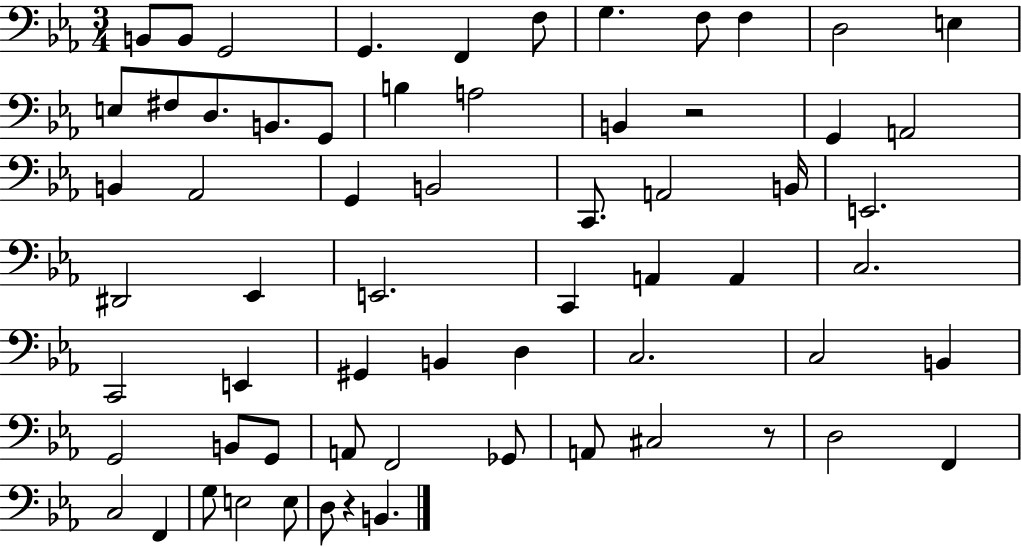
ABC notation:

X:1
T:
M:3/4
L:1/8
K:Eb clef=bass
=B,, =B,, G,,4 | G,,3 F,,2 F, | G,3 F, F,2 | D,4 =E,2 |
=E, ^F, D,3/2 =B,,3/2 G,, | =B,2 =A,4 | =B,,2 z4 | G,,2 =A,,4 |
=B,,2 A,,4 | G,,2 =B,,4 | C,,3/2 =A,,4 =B,,/2 | =E,,6 |
^D,,4 E,,2 | =E,,6 | C,,2 =A,,2 =A,,2 | C,6 |
C,,4 =E,,2 | ^G,,2 =B,,2 D,2 | C,6 | C,4 =B,,2 |
G,,4 =B,, G,, | =A,, F,,4 _G,, | =A,, ^C,4 z | D,4 F,,2 |
C,4 F,,2 | G, =E,4 =E, | D, z2 =B,,3 |]